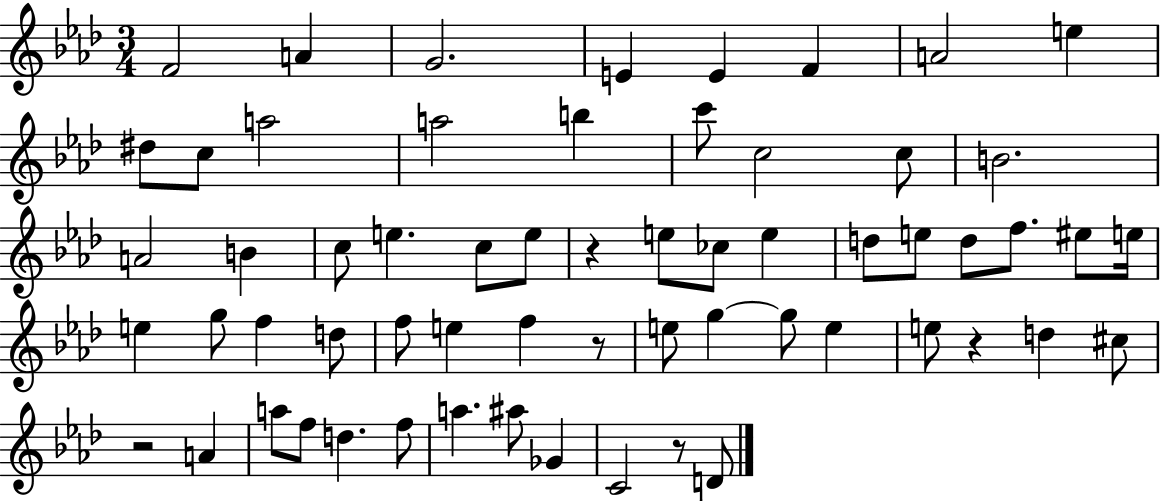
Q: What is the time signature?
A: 3/4